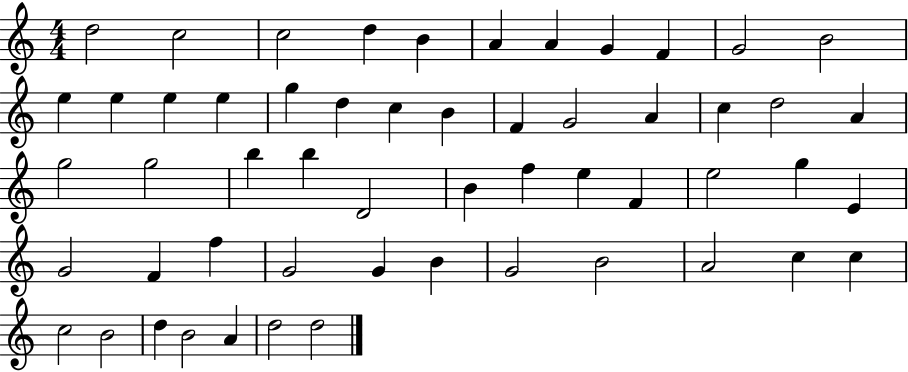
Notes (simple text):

D5/h C5/h C5/h D5/q B4/q A4/q A4/q G4/q F4/q G4/h B4/h E5/q E5/q E5/q E5/q G5/q D5/q C5/q B4/q F4/q G4/h A4/q C5/q D5/h A4/q G5/h G5/h B5/q B5/q D4/h B4/q F5/q E5/q F4/q E5/h G5/q E4/q G4/h F4/q F5/q G4/h G4/q B4/q G4/h B4/h A4/h C5/q C5/q C5/h B4/h D5/q B4/h A4/q D5/h D5/h